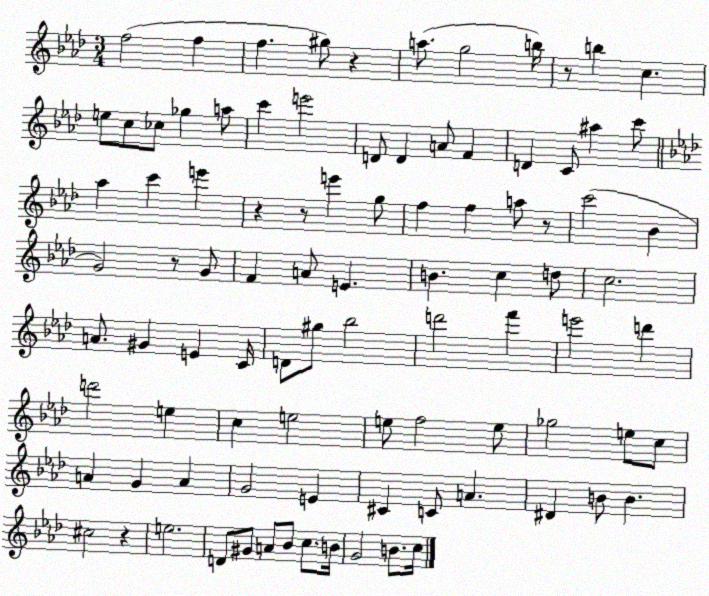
X:1
T:
M:3/4
L:1/8
K:Ab
(f4 f2 | f3 ^g) z2 | (=a3/2 g4 =b/2) | z =b2 c3 |
=e c _c _g2 =a | c'2 =e'4 | =D =D2 =A F2 | =D2 C ^a2 c' ||
K:Ab
a2 c'2 =e'2 | z2 z =e'2 g | f2 f2 =a z | (c'4 B2 |
G4) z G | F2 =A =E3 | =B3 c2 =d | c6 |
=A3/2 ^G2 =E2 C/2 | =D ^g b4 | =d'4 f'2 | =e'4 =d'2 |
=d'4 =e2 | c2 =e4 | =e f4 =e | _g4 =e c |
=A2 G2 =A2 | G4 =E2 | ^C2 =C =A3 | ^D2 =B =B3 |
^c4 z2 | =e6 | =D ^G =A B c3/2 =B/2 | G4 =B3/2 c/2 |]